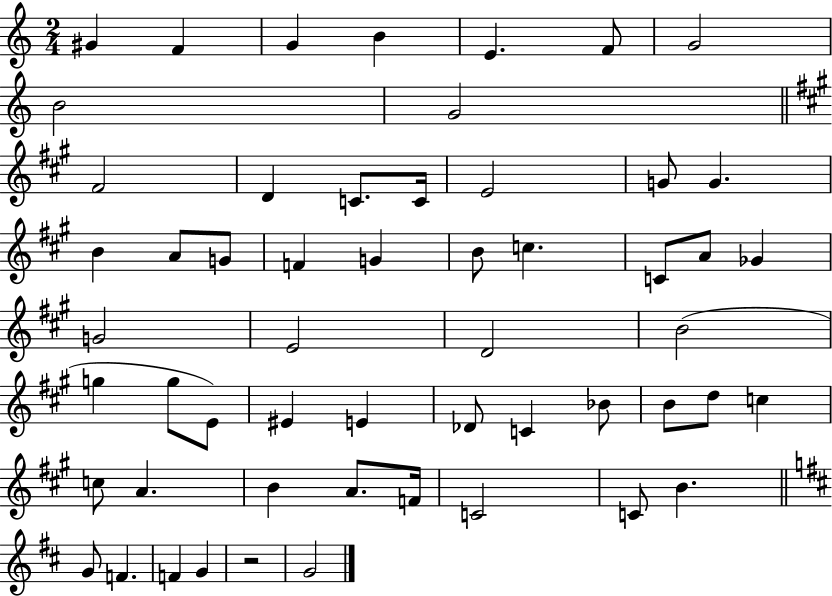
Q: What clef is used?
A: treble